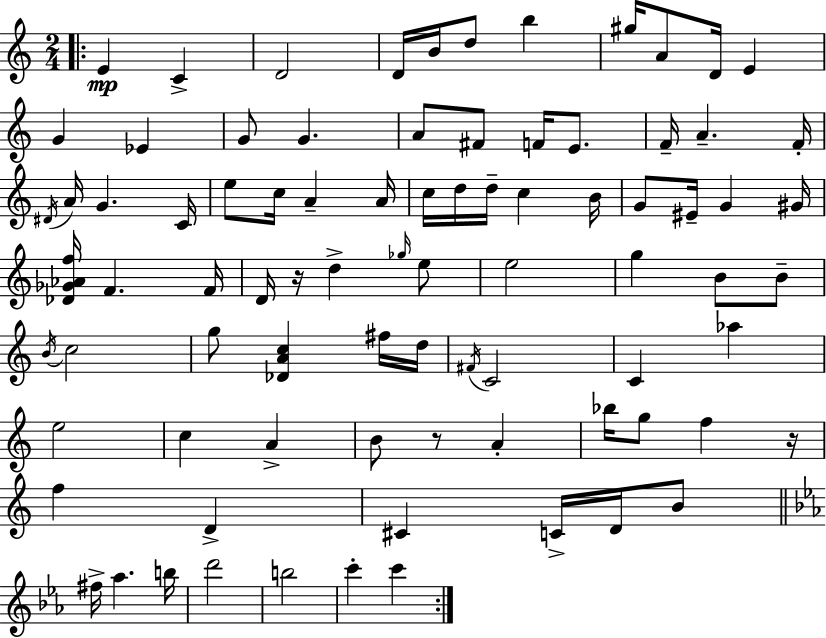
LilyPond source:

{
  \clef treble
  \numericTimeSignature
  \time 2/4
  \key c \major
  \repeat volta 2 { \bar ".|:" e'4\mp c'4-> | d'2 | d'16 b'16 d''8 b''4 | gis''16 a'8 d'16 e'4 | \break g'4 ees'4 | g'8 g'4. | a'8 fis'8 f'16 e'8. | f'16-- a'4.-- f'16-. | \break \acciaccatura { dis'16 } a'16 g'4. c'16 | e''8 c''16 a'4-- a'16 | c''16 d''16 d''16-- c''4 b'16 | g'8 eis'16-- g'4 gis'16 | \break <des' ges' aes' f''>16 f'4. f'16 | d'16 r16 d''4-> \grace { ges''16 } e''8 | e''2 | g''4 b'8 b'8-- | \break \acciaccatura { b'16 } c''2 | g''8 <des' a' c''>4 fis''16 d''16 | \acciaccatura { fis'16 } c'2 | c'4 aes''4 | \break e''2 | c''4 a'4-> | b'8 r8 a'4-. | bes''16 g''8 f''4 r16 | \break f''4 d'4-> | cis'4 c'16-> d'16 b'8 | \bar "||" \break \key ees \major fis''16-> aes''4. b''16 | d'''2 | b''2 | c'''4-. c'''4 | \break }
}